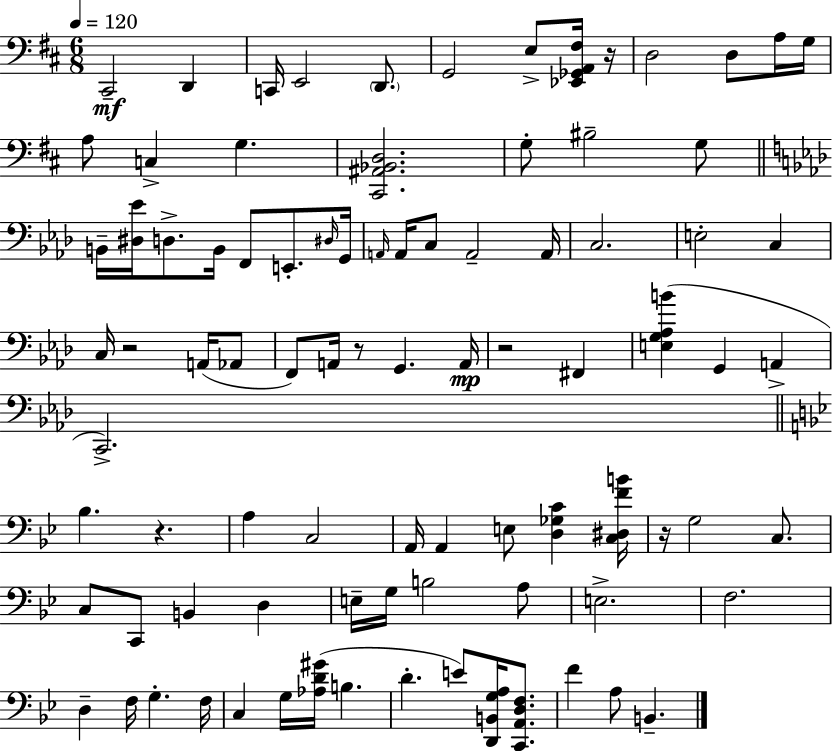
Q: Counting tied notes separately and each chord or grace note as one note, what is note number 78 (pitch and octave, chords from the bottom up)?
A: [D2,B2,G3,A3]